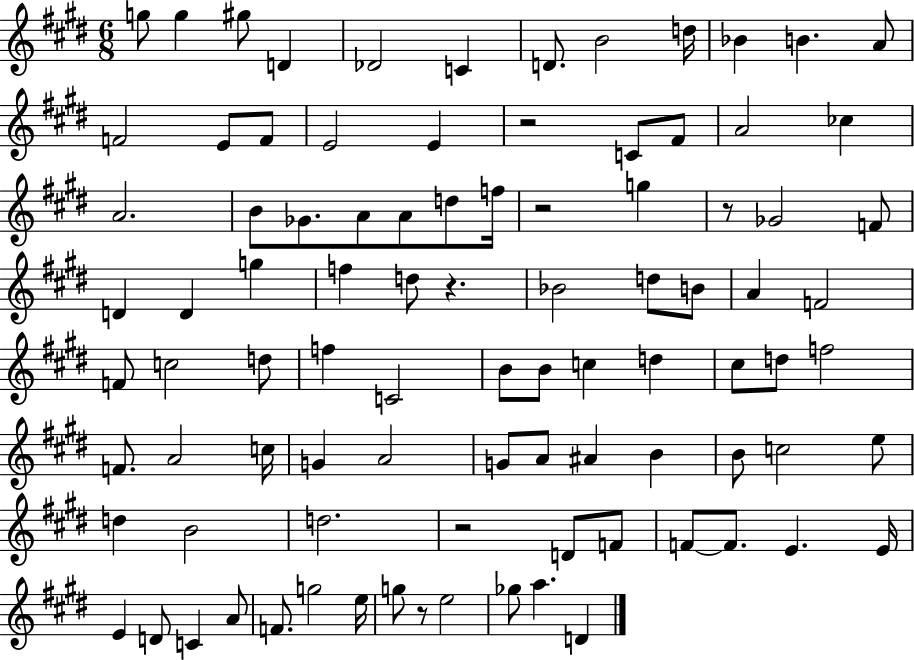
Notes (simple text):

G5/e G5/q G#5/e D4/q Db4/h C4/q D4/e. B4/h D5/s Bb4/q B4/q. A4/e F4/h E4/e F4/e E4/h E4/q R/h C4/e F#4/e A4/h Cb5/q A4/h. B4/e Gb4/e. A4/e A4/e D5/e F5/s R/h G5/q R/e Gb4/h F4/e D4/q D4/q G5/q F5/q D5/e R/q. Bb4/h D5/e B4/e A4/q F4/h F4/e C5/h D5/e F5/q C4/h B4/e B4/e C5/q D5/q C#5/e D5/e F5/h F4/e. A4/h C5/s G4/q A4/h G4/e A4/e A#4/q B4/q B4/e C5/h E5/e D5/q B4/h D5/h. R/h D4/e F4/e F4/e F4/e. E4/q. E4/s E4/q D4/e C4/q A4/e F4/e. G5/h E5/s G5/e R/e E5/h Gb5/e A5/q. D4/q